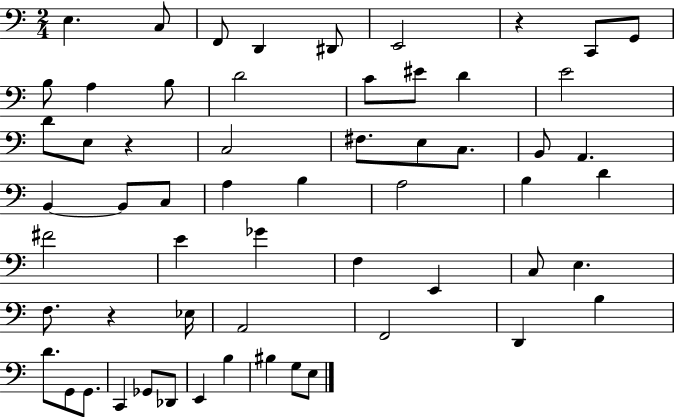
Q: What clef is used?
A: bass